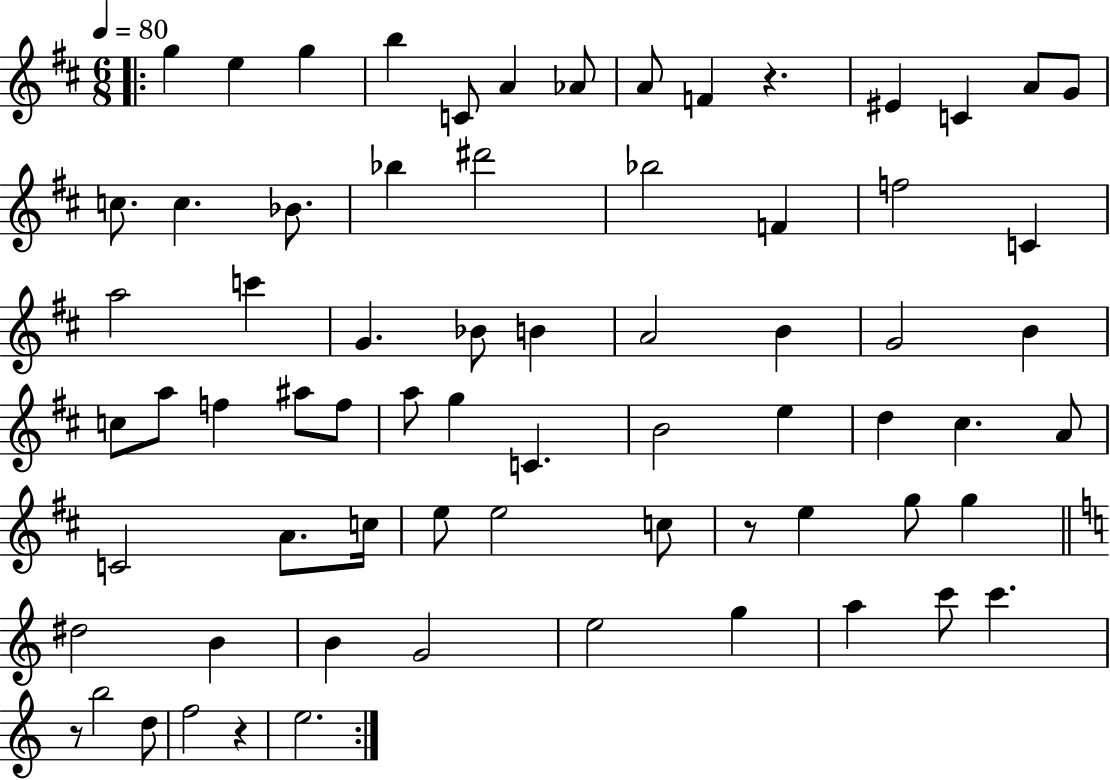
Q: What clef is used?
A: treble